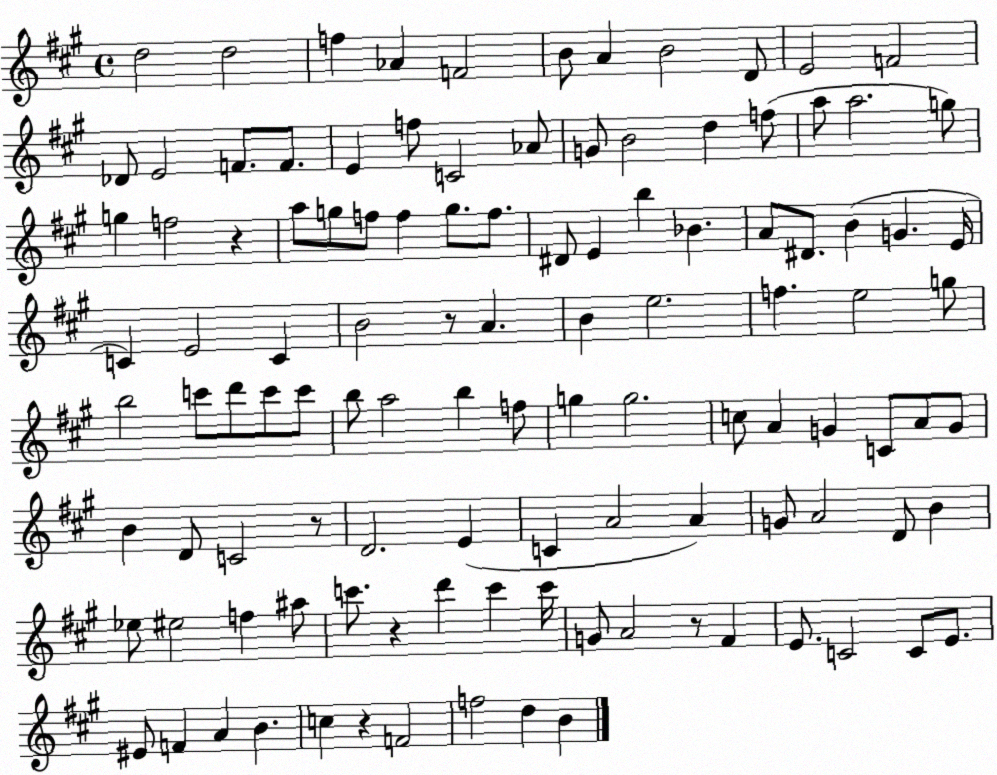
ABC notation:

X:1
T:
M:C
L:1/8
K:A
d4 d4 | =f2 _A2 =F4 | B A2 B4 D | E4 =F4 |
_D E4 =F3/2 =F3/2 | E2 =f =C4 _A | =G B4 d2 (=f | a a6 =g) |
=g2 =f4 z2 | a =g =f =f2 =g3/2 =f3/2 | ^D E2 b2 _B3 | A ^D3/2 (B2 =G3 E/2 |
=C2) E4 =C2 | B4 z A3 | B2 e6 | =f3 e4 =g |
b4 =c' d' =c' =c' | b a4 b2 =f | =g2 =g6 | =c A2 =G2 =C A =G |
B2 D =C4 z | D6 (E2 | =C2 A4 A2) | =G A4 D B2 |
_e ^e4 =f2 ^a | =c'3/2 z2 d'2 =c'2 =c'/2 | =G A4 z F2 | E3/2 =C4 =C E3/2 |
^E =F2 A2 B3 | =c2 z2 =F4 | =f4 d2 B2 |]